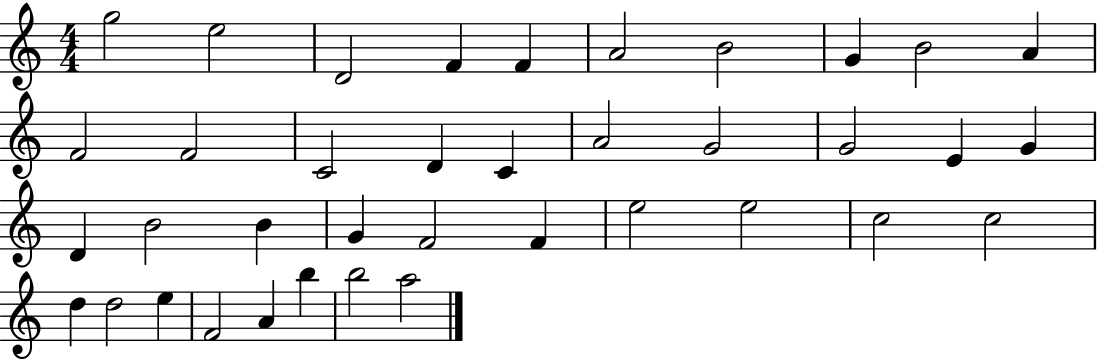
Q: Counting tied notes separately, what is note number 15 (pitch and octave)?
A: C4